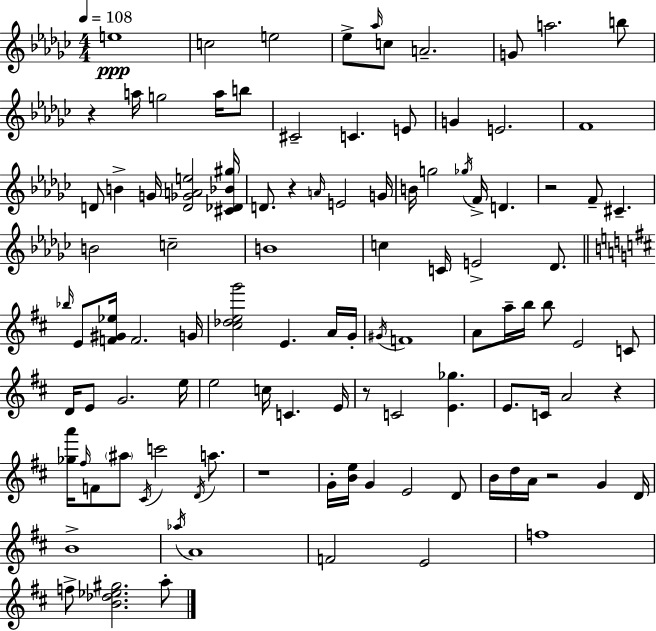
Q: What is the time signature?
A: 4/4